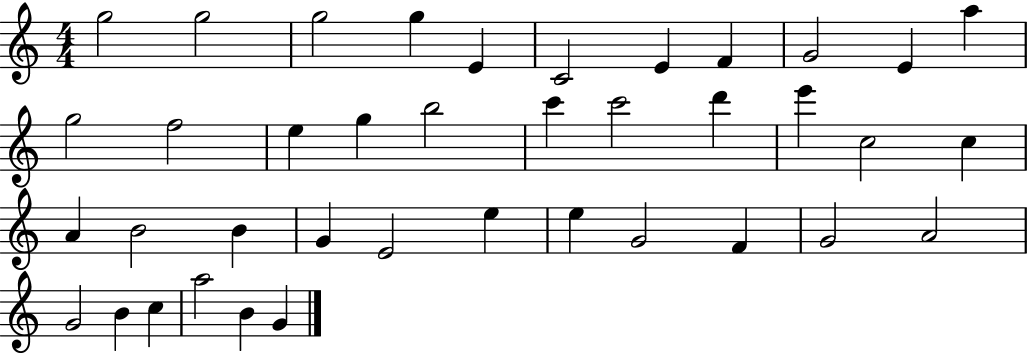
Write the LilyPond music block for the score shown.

{
  \clef treble
  \numericTimeSignature
  \time 4/4
  \key c \major
  g''2 g''2 | g''2 g''4 e'4 | c'2 e'4 f'4 | g'2 e'4 a''4 | \break g''2 f''2 | e''4 g''4 b''2 | c'''4 c'''2 d'''4 | e'''4 c''2 c''4 | \break a'4 b'2 b'4 | g'4 e'2 e''4 | e''4 g'2 f'4 | g'2 a'2 | \break g'2 b'4 c''4 | a''2 b'4 g'4 | \bar "|."
}